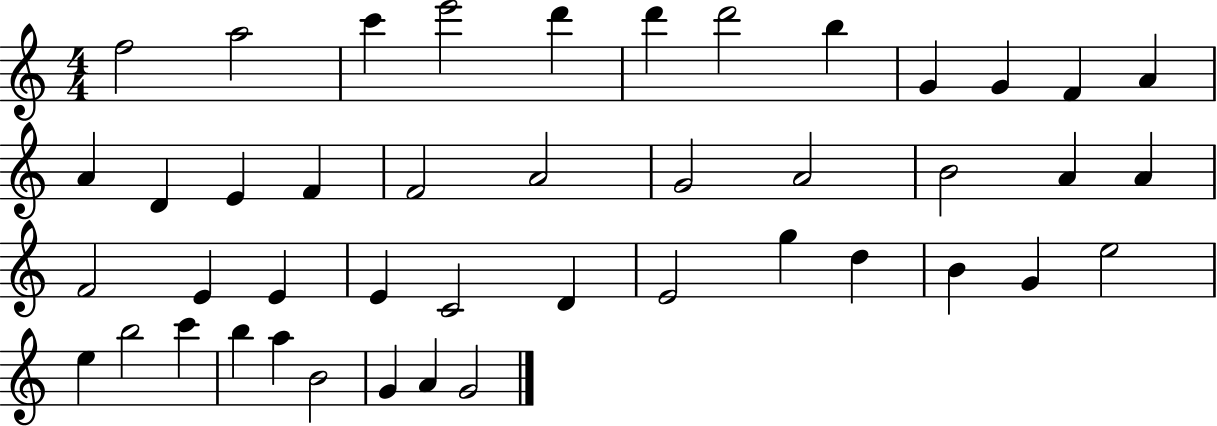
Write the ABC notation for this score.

X:1
T:
M:4/4
L:1/8
K:C
f4 a4 | c'2 e'4 d'2 | d'2 d'4 b2 | G2 G2 F2 A2 |
A2 D2 E2 F2 | F4 A4 | G4 A4 | B4 A2 A2 |
F4 E2 E2 | E2 C4 D2 | E4 g2 d2 | B2 G2 e4 |
e2 b4 c'2 | b2 a2 B4 | G2 A2 G4 |]